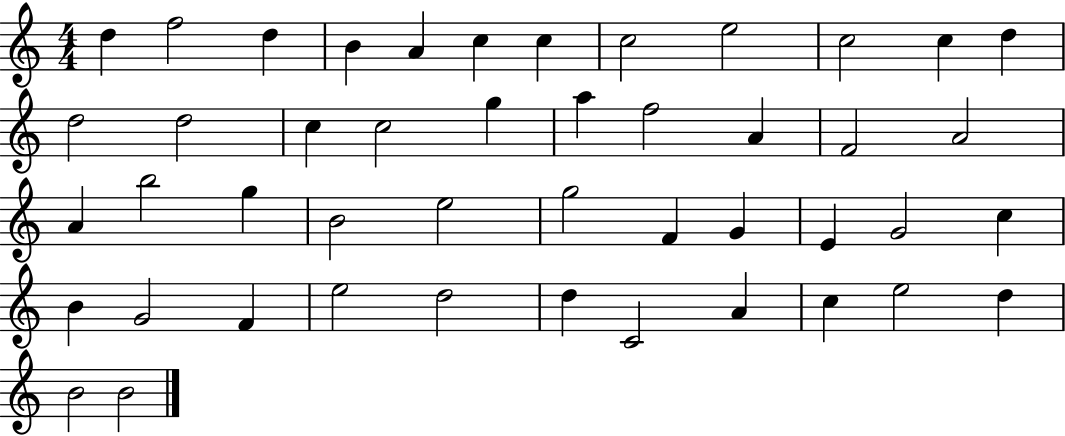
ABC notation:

X:1
T:
M:4/4
L:1/8
K:C
d2 f4 d2 | B2 A2 c2 c2 | c4 e4 | c4 c2 d2 |
d4 d4 | c2 c4 g2 | a2 f4 A2 | F4 A4 |
A2 b4 g2 | B4 e4 | g4 F2 G2 | E2 G4 c2 |
B2 G4 F2 | e4 d4 | d2 C4 A2 | c2 e4 d2 |
B4 B4 |]